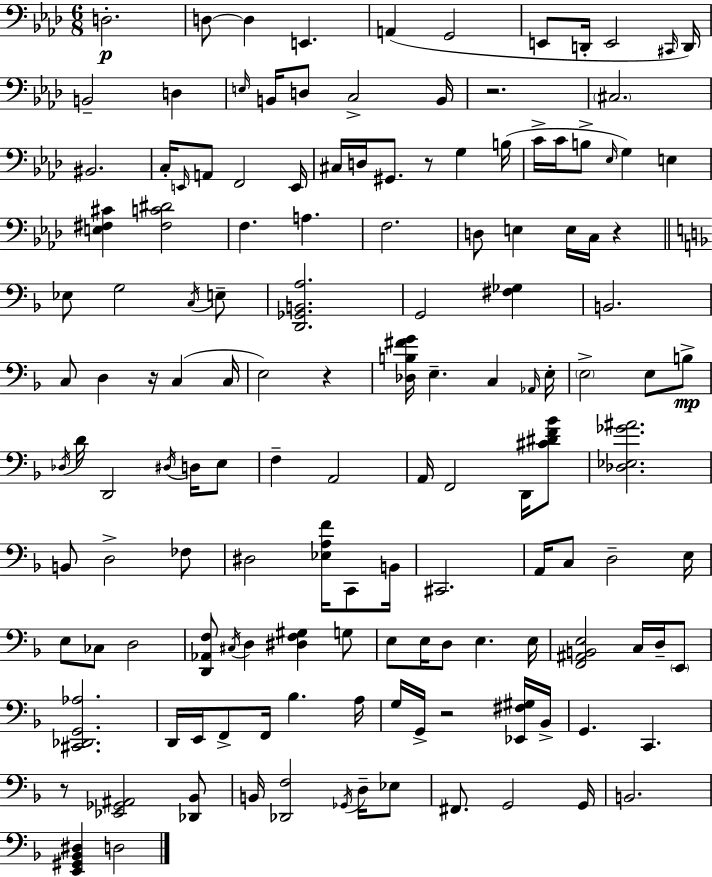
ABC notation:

X:1
T:
M:6/8
L:1/8
K:Fm clef=bass
!p!.=D,6 | =D,- =D,2 =E,,3 | (=A,,2 G,,4 | =E,, .=D,,/2 =E,,4 {^C,,/2} =D,,/2) |
!tenuto!=B,,4 =D,2 | {=E,/2} =B,,/2 =D, !accent!C,4 =B,,/2 | z6 | ^C,6 |
^B,,6 | .C,/2 {=E,,/2} =A,, F,,4 =E,,/2 | ^C,/2 =D,/2 ^G,,3/2 z =G,2 (=B,/2 | !accent!C/2 C/2 !accent!=B, {E,/2} G,2) =E,2 |
[=E,^F,^C]2 [^F,=C^D]4 | F,3 =A,3 | F,6 | =D, =E,2 =E,/2 C,/2 z2 ||
K:F clef=bass
_E, G,4 {/C,/2} !tenuto!=E, | [D,,_G,,=B,,A,]6 | G,,4 [^F,_G,]2 | =B,,6 |
C, D,2 z/2 (C,2 C,/2 | E,4) z2 | [_D,=B,^FG]/2 !tenuto!E,3 C,2 {_A,,/2} .E,/2 | !accent!E,4 E, !mp!!accent!=B, |
{/_D,/2} =D/2 =D,,4 {/^D,/2} =D,/2 E, | !tenuto!F,2 A,,4 | A,,/2 F,,4 D,,/2 [^C^DFB] | [_D,_E,_G^A]6 |
=B,, !accent!D,4 _F, | ^D,4 [_E,A,F]/2 C,, =B,,/2 | ^C,,6 | A,,/2 C, !tenuto!D,4 E,/2 |
E, _C, D,4 | [D,,_A,,F,] {/^C,/2} D,2 [^D,F,^G,]2 =G, | E, E,/2 D, E,3 E,/2 | [F,,^A,,=B,,E,]4 C,/2 !tenuto!D,/2 E,, |
[^C,,_D,,G,,_A,]6 | D,,/2 E,,/2 !accent!F,, F,,/2 B,3 A,/2 | G,/2 !accent!G,,/2 z4 [_E,,^F,^G,]/2 !accent!B,,/2 | G,,3 C,,3 |
z [_E,,_G,,^A,,]4 [_D,,B,,] | =B,,/2 [_D,,F,]4 {/_G,,/2} !tenuto!=D,/2 _E, | ^F,,3/2 G,,4 G,,/2 | =B,,6 |
[E,,^G,,B,,^D,]2 =D,4 |]